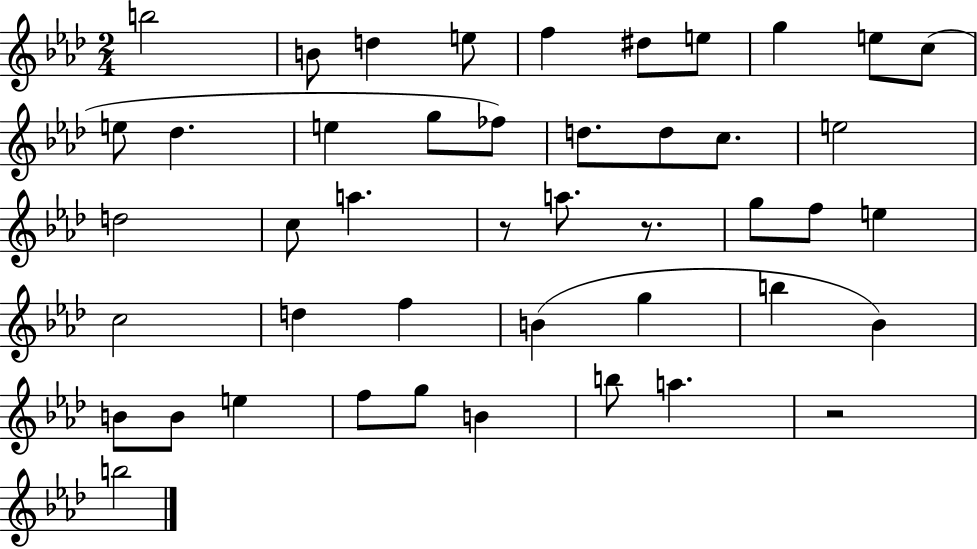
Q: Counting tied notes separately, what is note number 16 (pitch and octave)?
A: D5